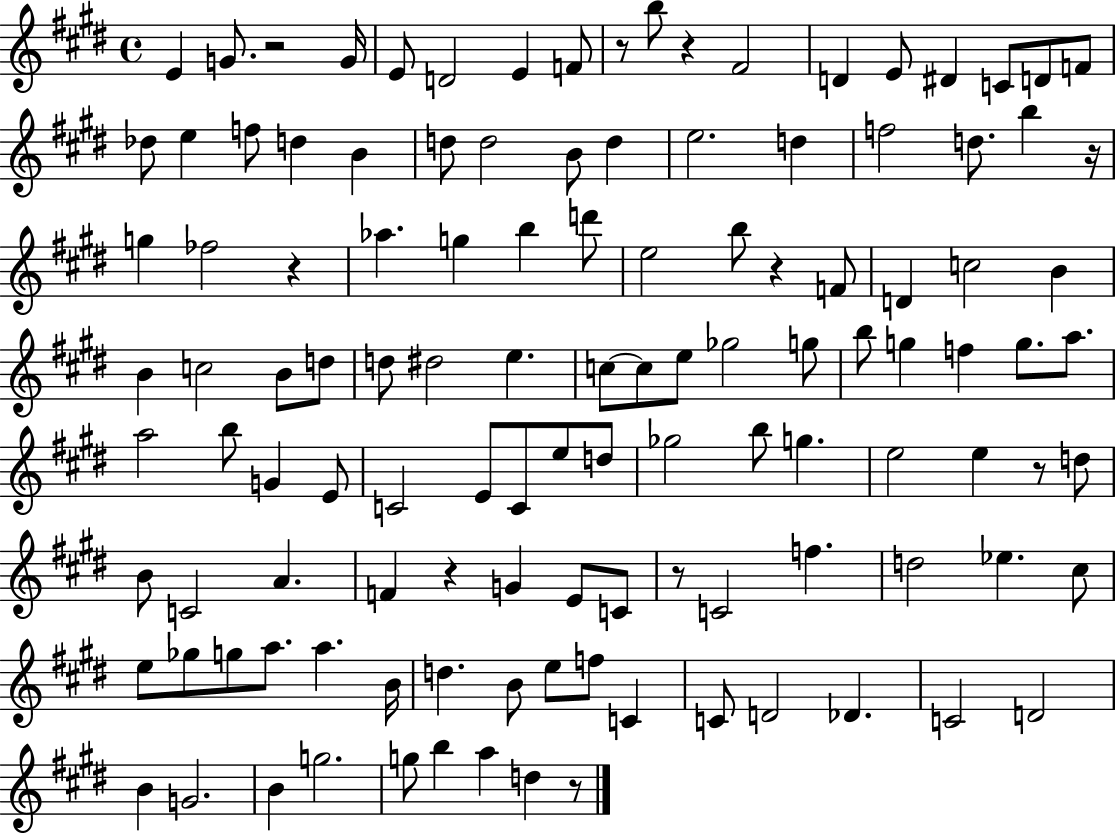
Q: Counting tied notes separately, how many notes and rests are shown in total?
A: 119